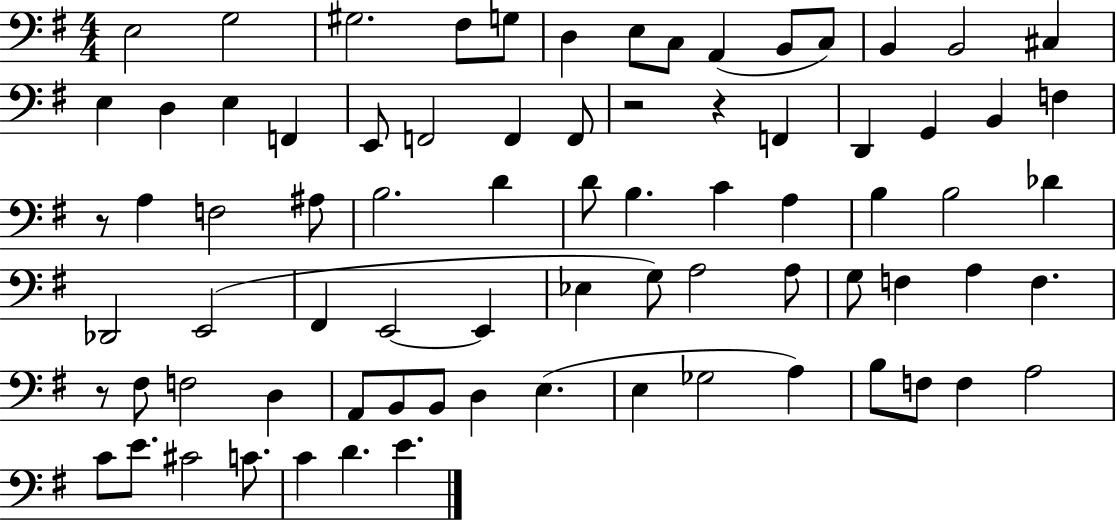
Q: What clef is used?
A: bass